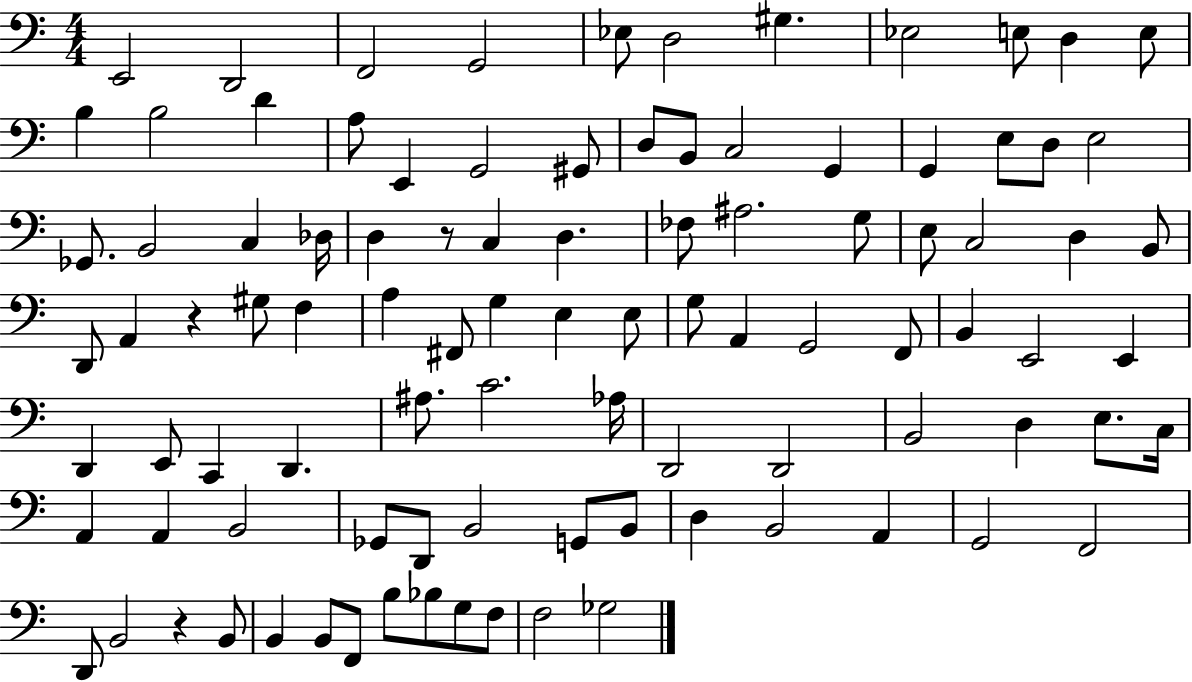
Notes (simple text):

E2/h D2/h F2/h G2/h Eb3/e D3/h G#3/q. Eb3/h E3/e D3/q E3/e B3/q B3/h D4/q A3/e E2/q G2/h G#2/e D3/e B2/e C3/h G2/q G2/q E3/e D3/e E3/h Gb2/e. B2/h C3/q Db3/s D3/q R/e C3/q D3/q. Fb3/e A#3/h. G3/e E3/e C3/h D3/q B2/e D2/e A2/q R/q G#3/e F3/q A3/q F#2/e G3/q E3/q E3/e G3/e A2/q G2/h F2/e B2/q E2/h E2/q D2/q E2/e C2/q D2/q. A#3/e. C4/h. Ab3/s D2/h D2/h B2/h D3/q E3/e. C3/s A2/q A2/q B2/h Gb2/e D2/e B2/h G2/e B2/e D3/q B2/h A2/q G2/h F2/h D2/e B2/h R/q B2/e B2/q B2/e F2/e B3/e Bb3/e G3/e F3/e F3/h Gb3/h